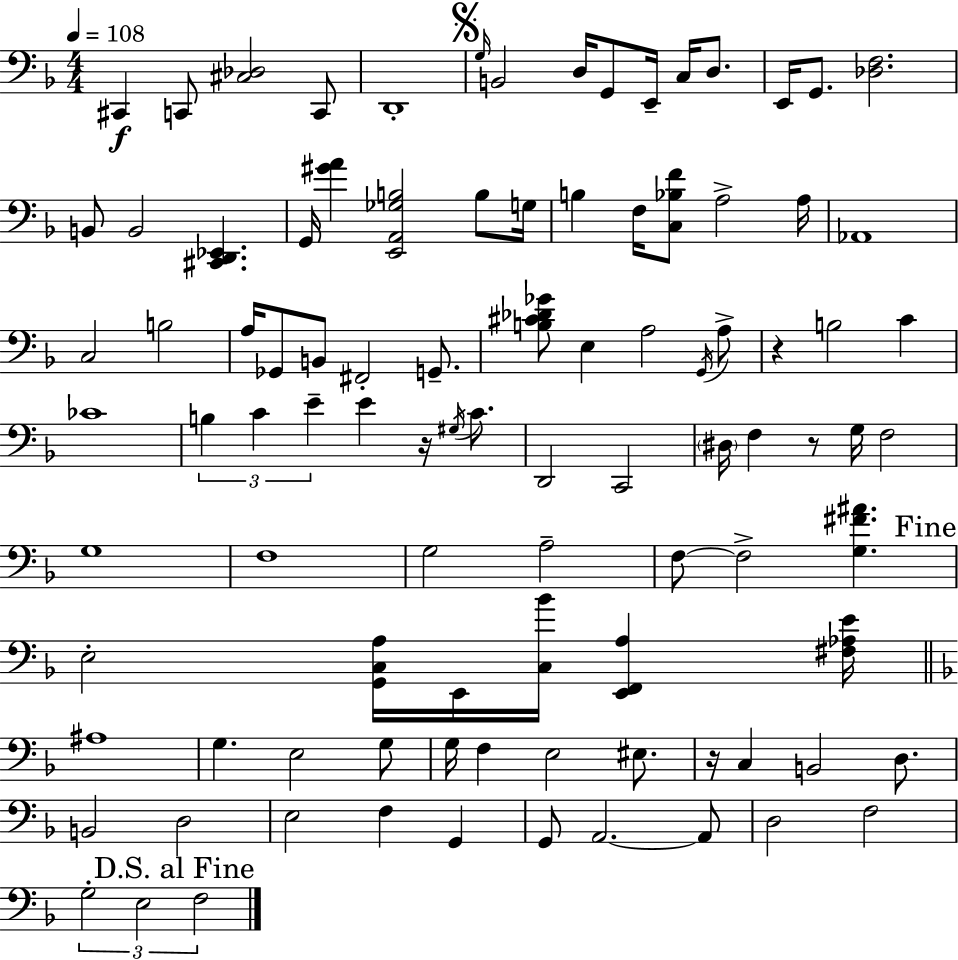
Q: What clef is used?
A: bass